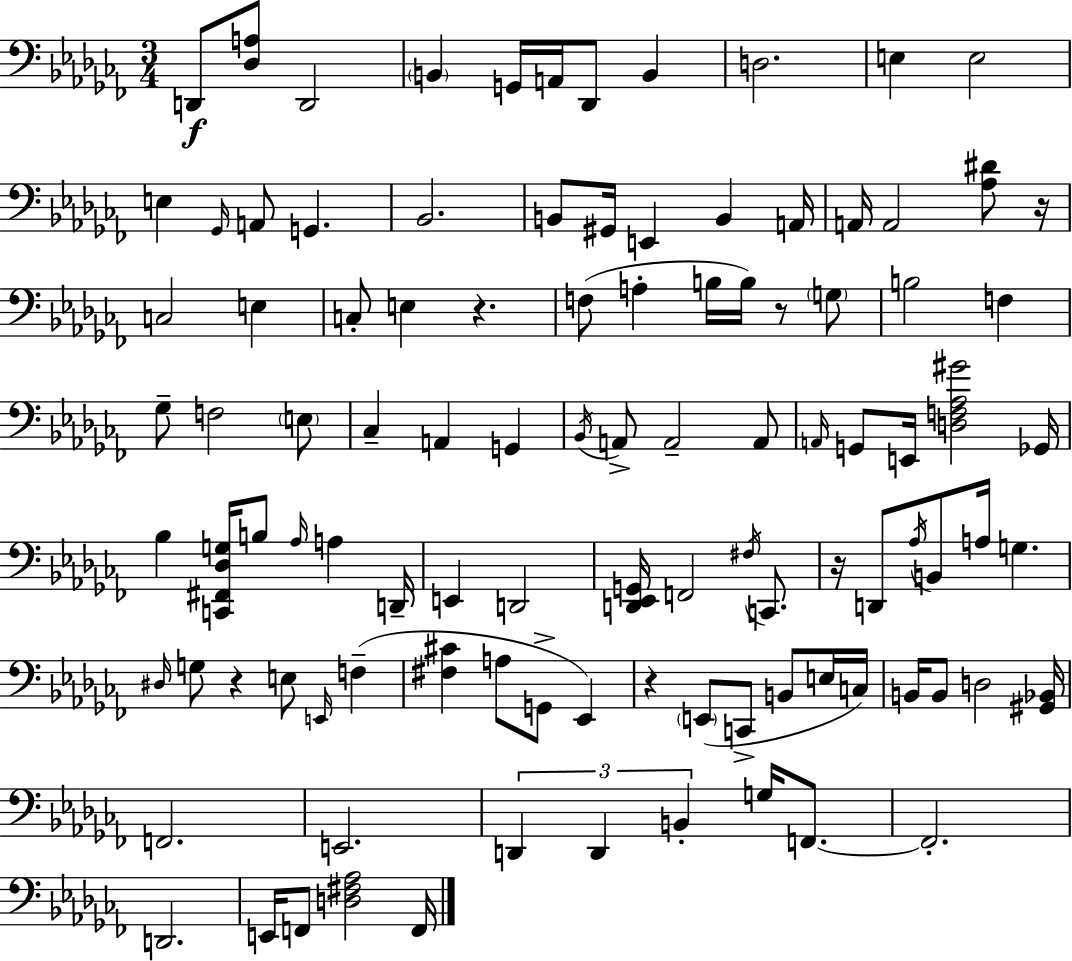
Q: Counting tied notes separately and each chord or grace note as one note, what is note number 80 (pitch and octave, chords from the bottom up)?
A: E3